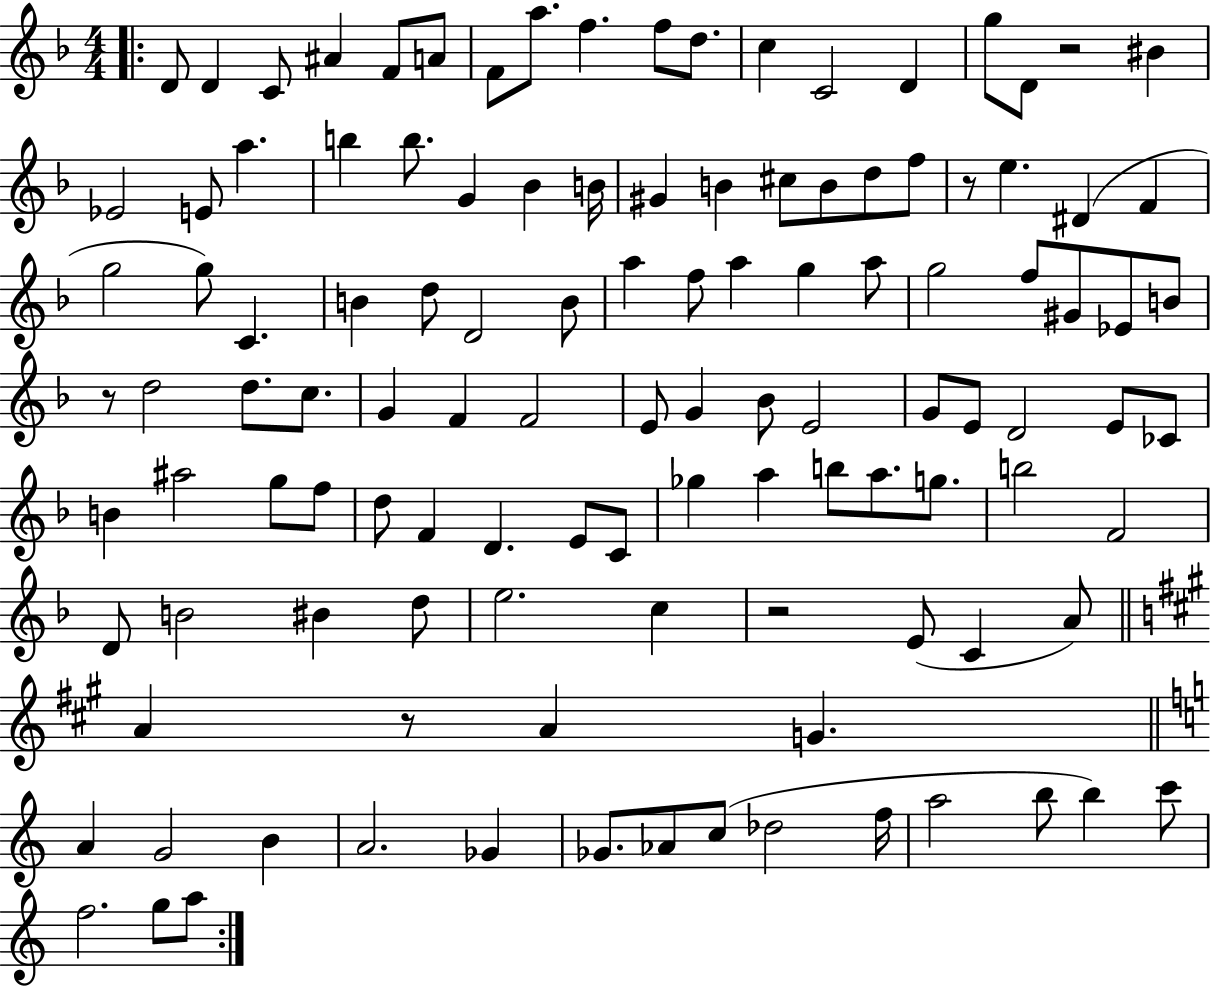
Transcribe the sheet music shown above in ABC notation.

X:1
T:
M:4/4
L:1/8
K:F
|: D D2 C ^A2 F =A | F a3/2 f3 f d3/2 | c2 C4 D2 | g D z4 ^B2 |
_E4 =E a3 | =b2 =b3/2 G2 _B2 =B/2 | ^G2 =B2 ^c =B d f | z e3 (^D2 F2 |
g4 g) C3 | =B2 d D4 =B | a2 f a2 g2 a | g4 f ^G _E =B |
z d4 d3/2 c3/2 | G2 F2 F4 | E G2 B E4 | G E D4 E _C |
=B2 ^a4 g f | d F2 D3 E C | _g2 a2 =b a3/2 =g3/2 | =b4 F4 |
D =B4 ^B2 d | e6 c2 | z4 (E C2 A) ||
K:A
A2 z A2 =G3 ||
K:C
A2 G4 B2 | A6 _G2 | _G3/2 _A (c _d4 f/2 | a4 b b2) c' |
f6 g a :|